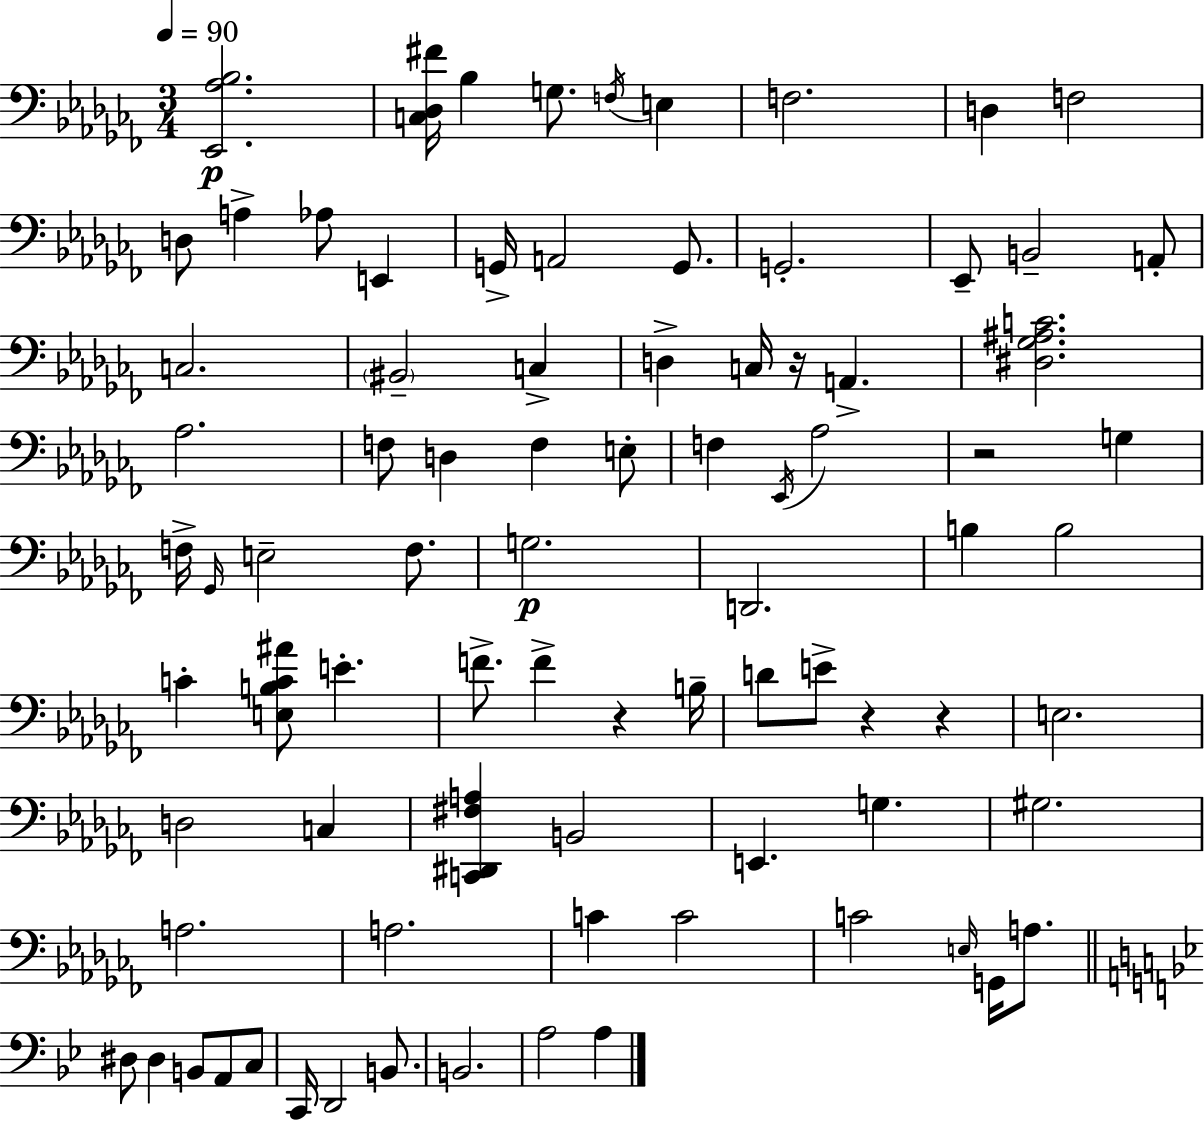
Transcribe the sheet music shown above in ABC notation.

X:1
T:
M:3/4
L:1/8
Q:1/4=90
K:Abm clef=bass
!p![E,,A,B,]6 | [=C,D,^F]/2 B,2 =G,3/2 {/=F,/2} =E,2 | =F,6 | =D,2 =F,4 |
=D, !accent!=A,2 _A, =E,,2 | !accent!=G,,/2 =A,,4 =G,,3/2 | .=G,,6 | !tenuto!E,, !tenuto!=B,,4 .=A,, |
=C,6 | !tenuto!^B,,4 !accent!=C,2 | !accent!=D,2 =C,/2 z/2 !accent!=A,,3 | [^D,G,^A,=C]6 |
A,6 | =F, =D,2 =F,2 .=E, | =F,2 {/E,,/2} A,4 | z4 =G,2 |
!accent!=F,/2 {G,,/2} !tenuto!=E,4 =F,3/2 | !p!=G,6 | =D,,6 | =B,2 =B,4 |
.=C2 [=E,=B,=C^A] .=E3 | !accent!=F3/2 !accent!=F2 z2 !tenuto!=B,/2 | =D !accent!=E z2 z2 | =E,6 |
=D,4 =C,2 | [=C,,^D,,^F,=A,]2 =B,,4 | =E,,3 =G,3 | ^G,6 |
=A,6 | =A,6 | =C2 =C4 | =C4 {=E,/2} =G,,/2 =A,3/2 ||
K:Bb clef=bass
^D, ^D,2 =B,, A,, C, | C,,/2 D,,4 =B,,3/2 | =B,,6 | A,4 A,2 |]